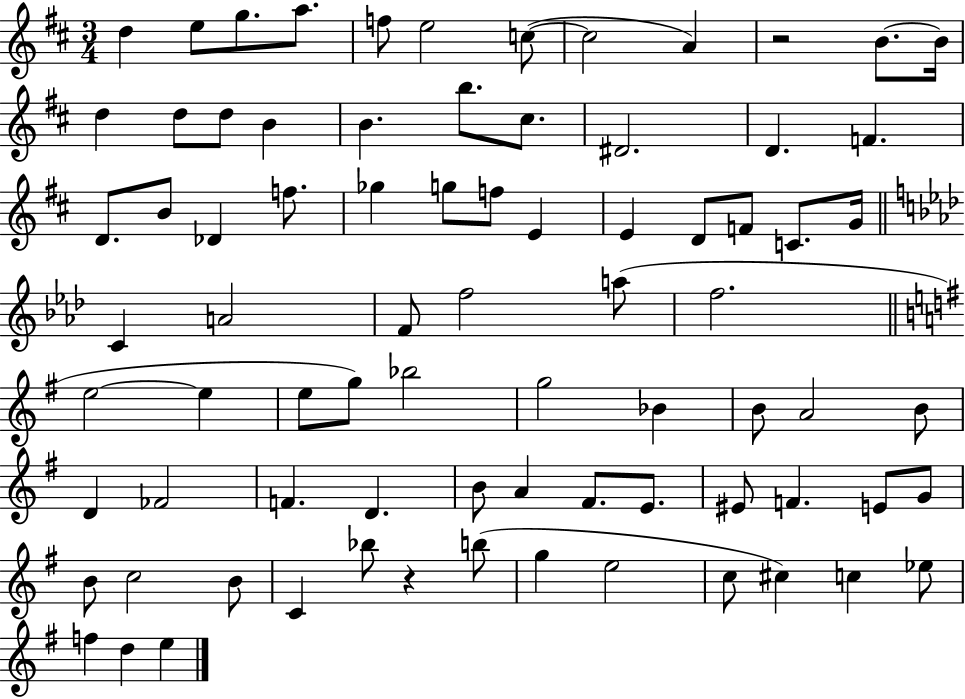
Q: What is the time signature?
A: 3/4